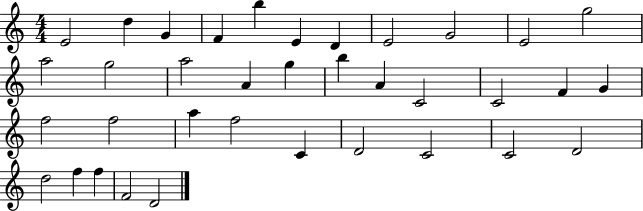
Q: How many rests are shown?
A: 0